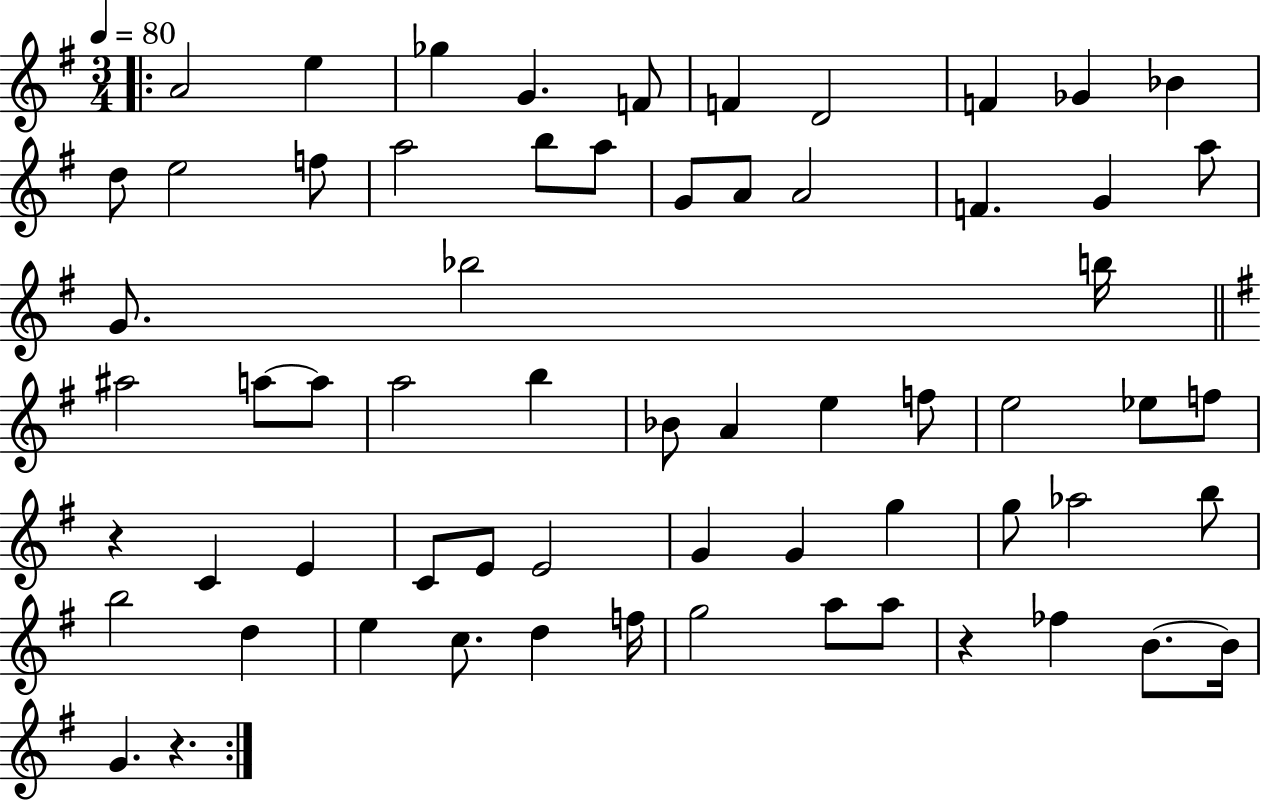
X:1
T:
M:3/4
L:1/8
Q:1/4=80
K:G
|: A4 e2 | _g2 =G3 =F | =F2 D4 | =F2 _G2 _B2 |
d e4 =f | a4 b a | G A A4 | =F3 G2 a |
G3/2 _b4 =b/2 ||
K:G
^a4 =a- =a | a4 b2 | _B A2 e2 =f | e4 _e =f |
z2 C2 E2 | C E E4 | G2 G2 g2 | g _a4 b |
b4 d2 | e2 c3/2 d2 =f/2 | g4 a a | z2 _f2 B3/2- B/2 |
G3 z3 :|